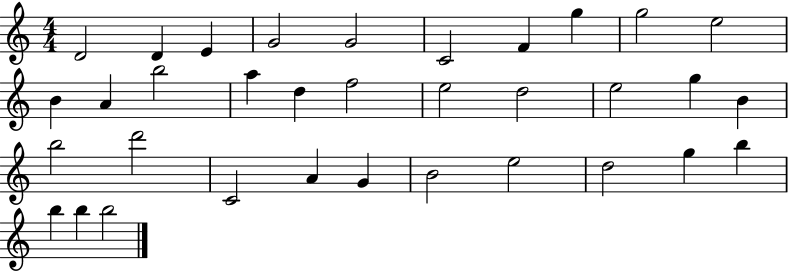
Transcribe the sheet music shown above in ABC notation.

X:1
T:
M:4/4
L:1/8
K:C
D4 D2 E2 | G4 G4 | C4 F2 g2 | g4 e4 |
B2 A2 b4 | a2 d2 f4 | e4 d4 | e4 g2 B2 |
b4 d'4 | C4 A2 G2 | B4 e4 | d4 g2 b2 |
b2 b2 b4 |]